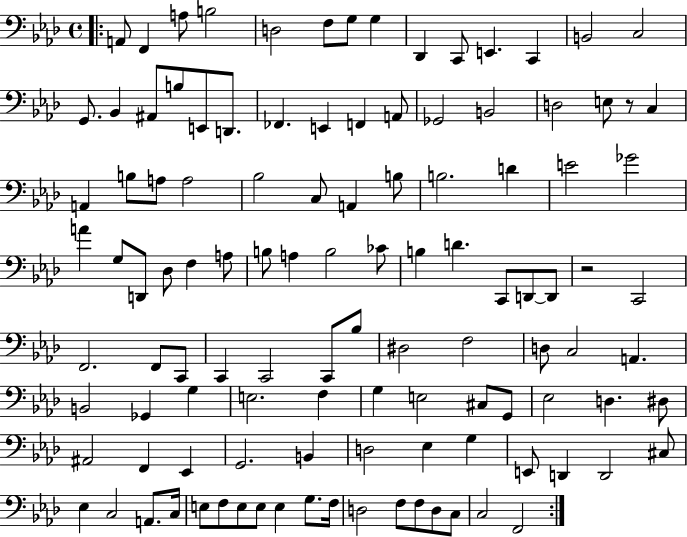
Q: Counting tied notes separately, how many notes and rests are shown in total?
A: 113